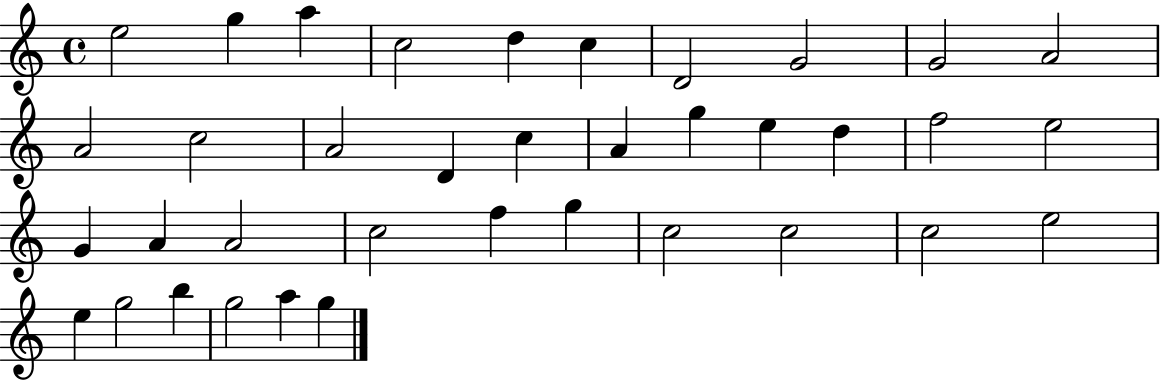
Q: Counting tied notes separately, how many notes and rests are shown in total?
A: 37